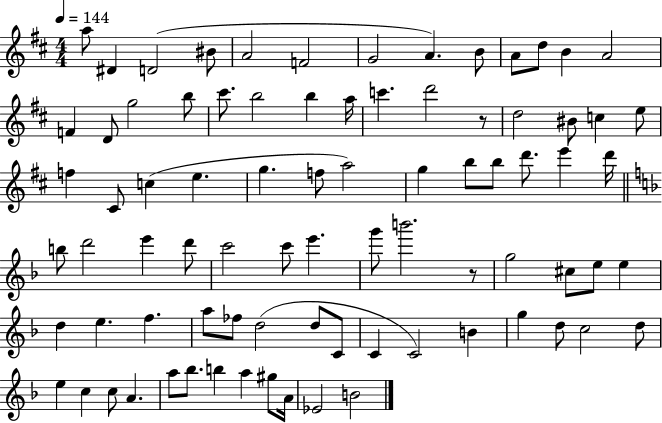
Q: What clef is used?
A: treble